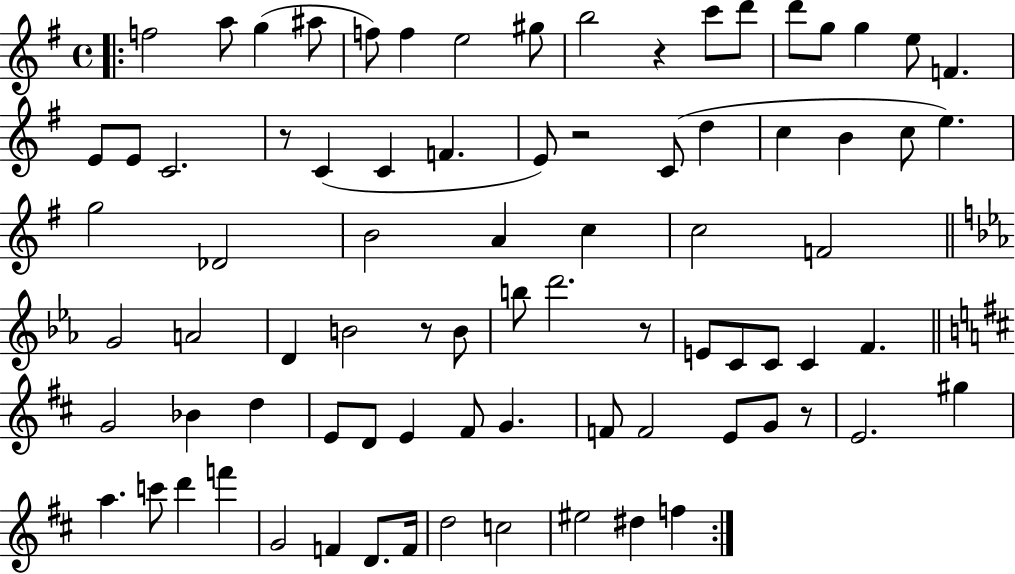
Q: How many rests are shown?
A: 6